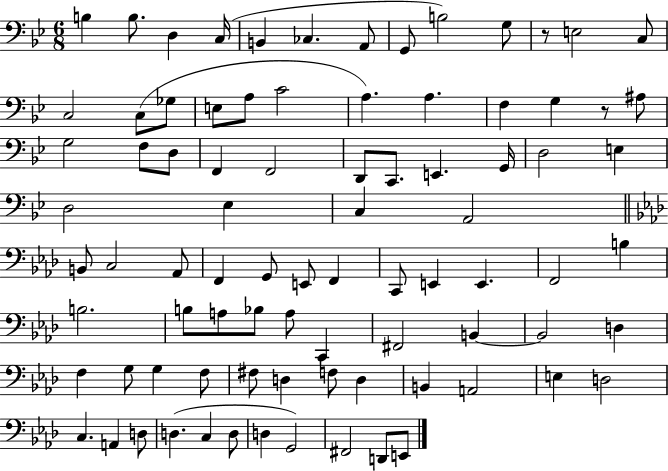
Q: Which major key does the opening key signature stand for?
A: Bb major